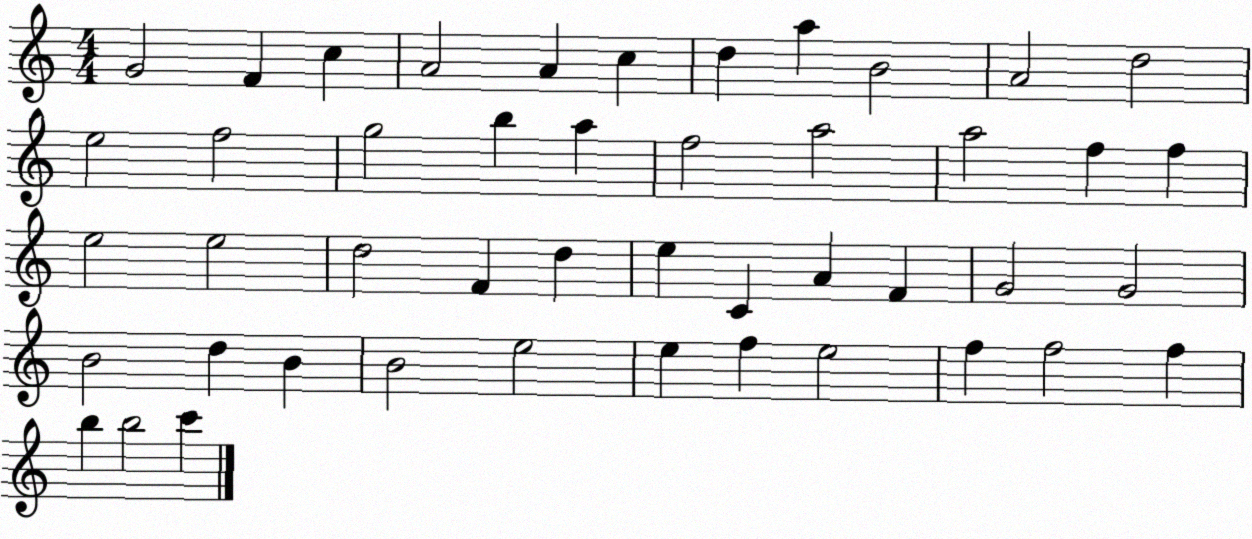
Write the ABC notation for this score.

X:1
T:
M:4/4
L:1/8
K:C
G4 F2 c2 | A4 A2 c2 | d2 a2 B4 | A4 d4 |
e4 f4 | g4 b2 a2 | f4 a4 | a4 f2 f2 |
e4 e4 | d4 F2 d2 | e2 C2 A2 F2 | G4 G4 |
B4 d2 B2 | B4 e4 | e2 f2 e4 | f2 f4 f2 |
b2 b4 c'2 |]